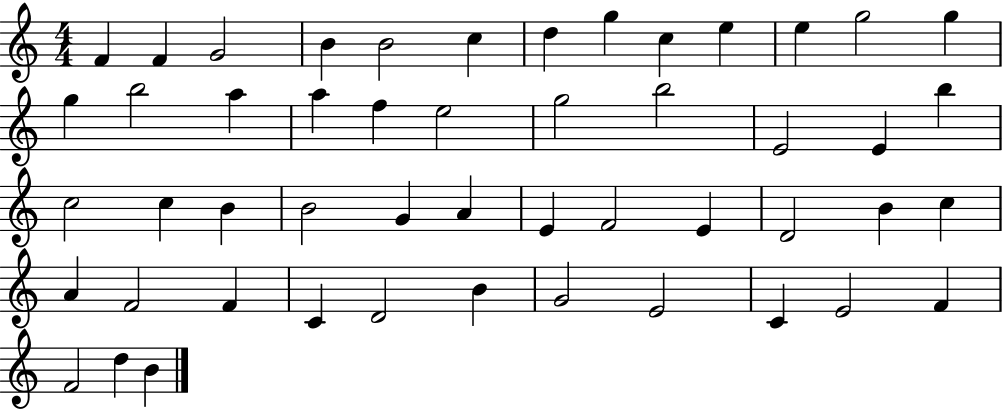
{
  \clef treble
  \numericTimeSignature
  \time 4/4
  \key c \major
  f'4 f'4 g'2 | b'4 b'2 c''4 | d''4 g''4 c''4 e''4 | e''4 g''2 g''4 | \break g''4 b''2 a''4 | a''4 f''4 e''2 | g''2 b''2 | e'2 e'4 b''4 | \break c''2 c''4 b'4 | b'2 g'4 a'4 | e'4 f'2 e'4 | d'2 b'4 c''4 | \break a'4 f'2 f'4 | c'4 d'2 b'4 | g'2 e'2 | c'4 e'2 f'4 | \break f'2 d''4 b'4 | \bar "|."
}